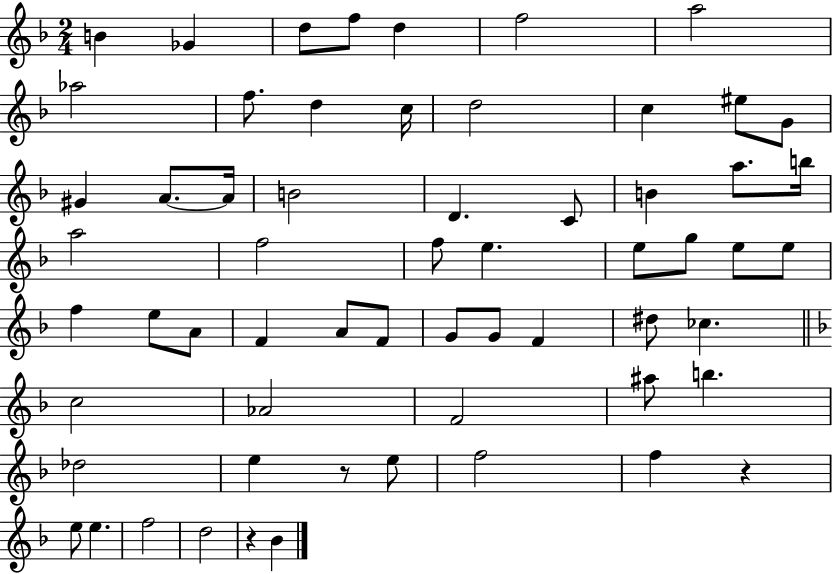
B4/q Gb4/q D5/e F5/e D5/q F5/h A5/h Ab5/h F5/e. D5/q C5/s D5/h C5/q E#5/e G4/e G#4/q A4/e. A4/s B4/h D4/q. C4/e B4/q A5/e. B5/s A5/h F5/h F5/e E5/q. E5/e G5/e E5/e E5/e F5/q E5/e A4/e F4/q A4/e F4/e G4/e G4/e F4/q D#5/e Cb5/q. C5/h Ab4/h F4/h A#5/e B5/q. Db5/h E5/q R/e E5/e F5/h F5/q R/q E5/e E5/q. F5/h D5/h R/q Bb4/q